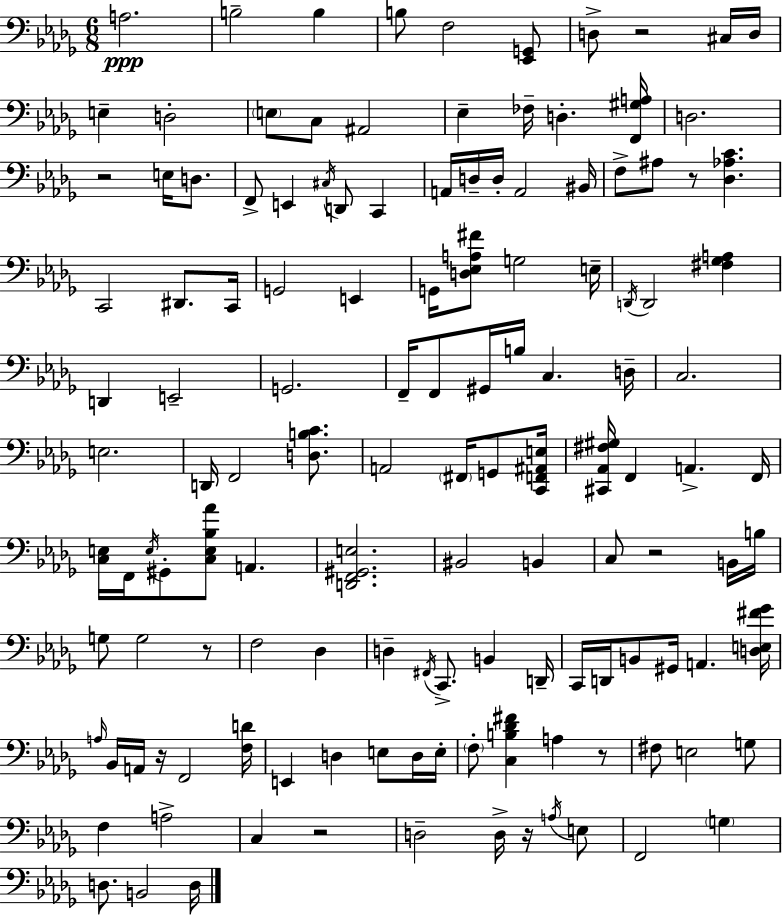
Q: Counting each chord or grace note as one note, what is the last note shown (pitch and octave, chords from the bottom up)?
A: D3